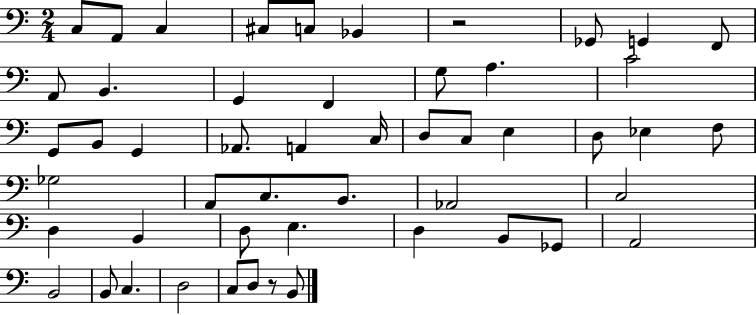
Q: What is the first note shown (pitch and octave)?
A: C3